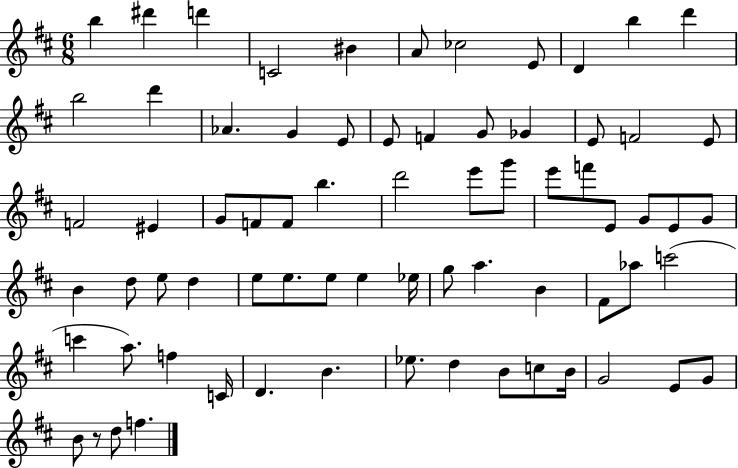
X:1
T:
M:6/8
L:1/8
K:D
b2 ^d'2 =d'2 | =C4 ^B2 | A _c4 E | D2 b2 d'2 |
b4 d'2 | _A3 G2 E | E =F2 G _G2 | E =F4 E |
=F4 ^E2 | G =F =F b3 | d'4 e' g' | e' =f' E G E G |
B2 d e d2 | e e3/2 e e2 _e/2 | g a3 B2 | F _a (=c'4 |
=c'2 a3/2) =f2 =C/2 | D3 B3 | _e3/2 d2 B =c B/2 | G4 E G |
B z d =f3 |]